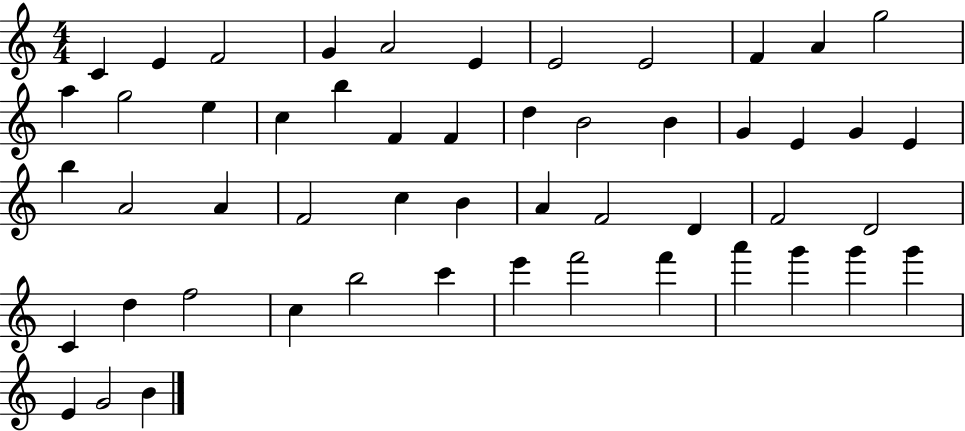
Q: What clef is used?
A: treble